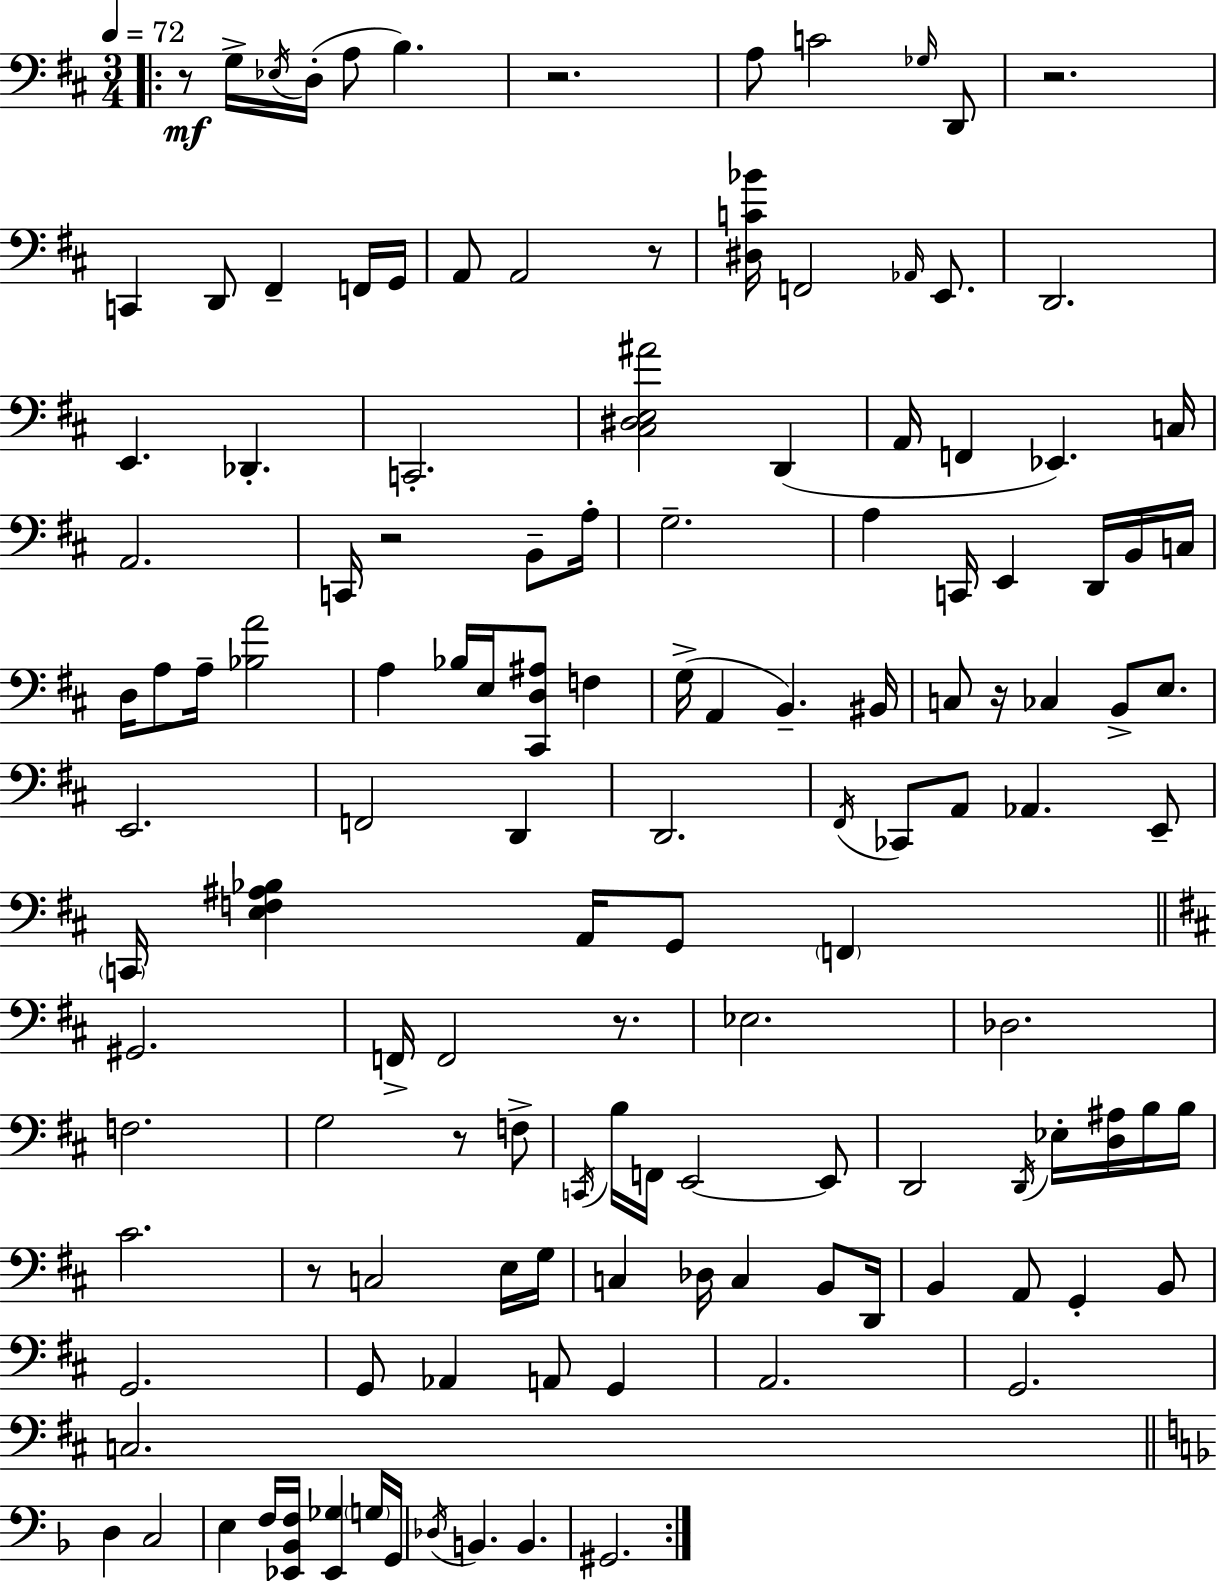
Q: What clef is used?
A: bass